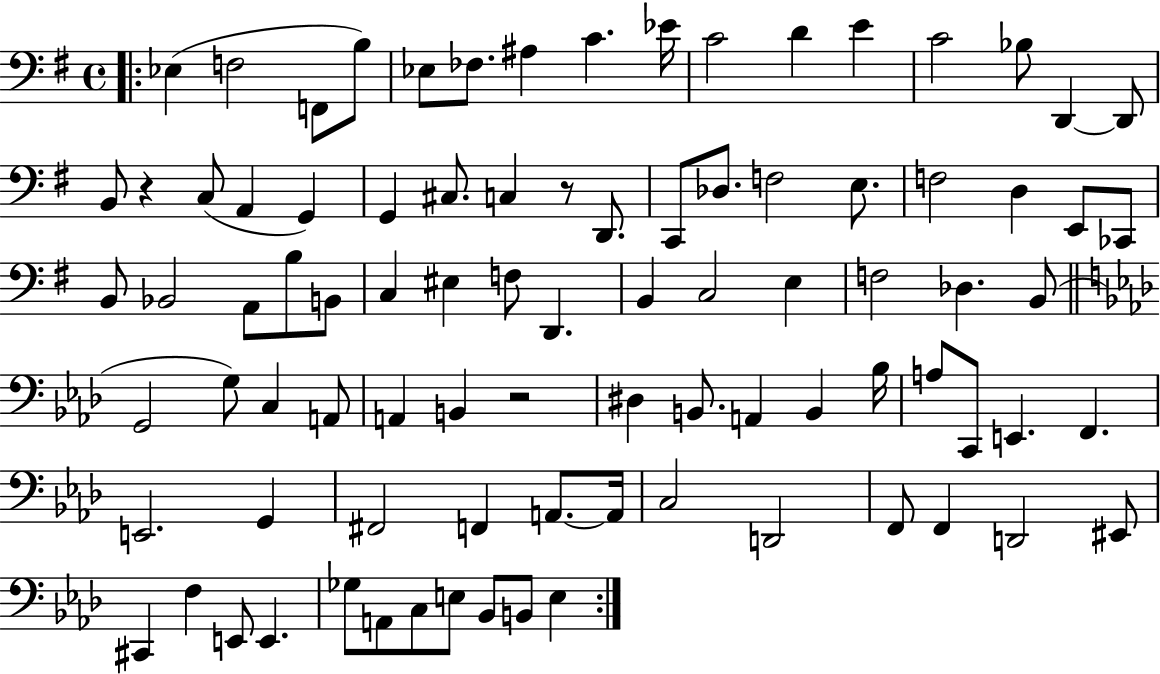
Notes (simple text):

Eb3/q F3/h F2/e B3/e Eb3/e Fb3/e. A#3/q C4/q. Eb4/s C4/h D4/q E4/q C4/h Bb3/e D2/q D2/e B2/e R/q C3/e A2/q G2/q G2/q C#3/e. C3/q R/e D2/e. C2/e Db3/e. F3/h E3/e. F3/h D3/q E2/e Cb2/e B2/e Bb2/h A2/e B3/e B2/e C3/q E#3/q F3/e D2/q. B2/q C3/h E3/q F3/h Db3/q. B2/e G2/h G3/e C3/q A2/e A2/q B2/q R/h D#3/q B2/e. A2/q B2/q Bb3/s A3/e C2/e E2/q. F2/q. E2/h. G2/q F#2/h F2/q A2/e. A2/s C3/h D2/h F2/e F2/q D2/h E#2/e C#2/q F3/q E2/e E2/q. Gb3/e A2/e C3/e E3/e Bb2/e B2/e E3/q